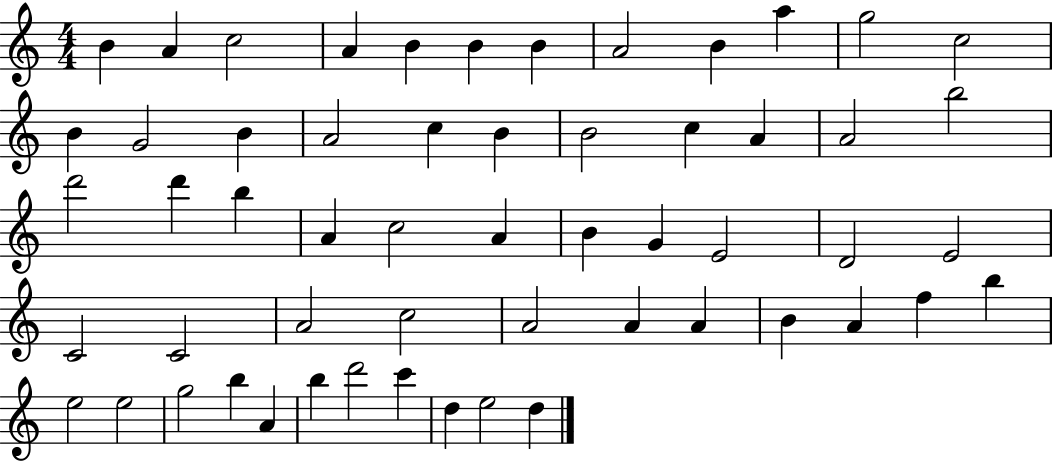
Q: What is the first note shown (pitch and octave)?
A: B4